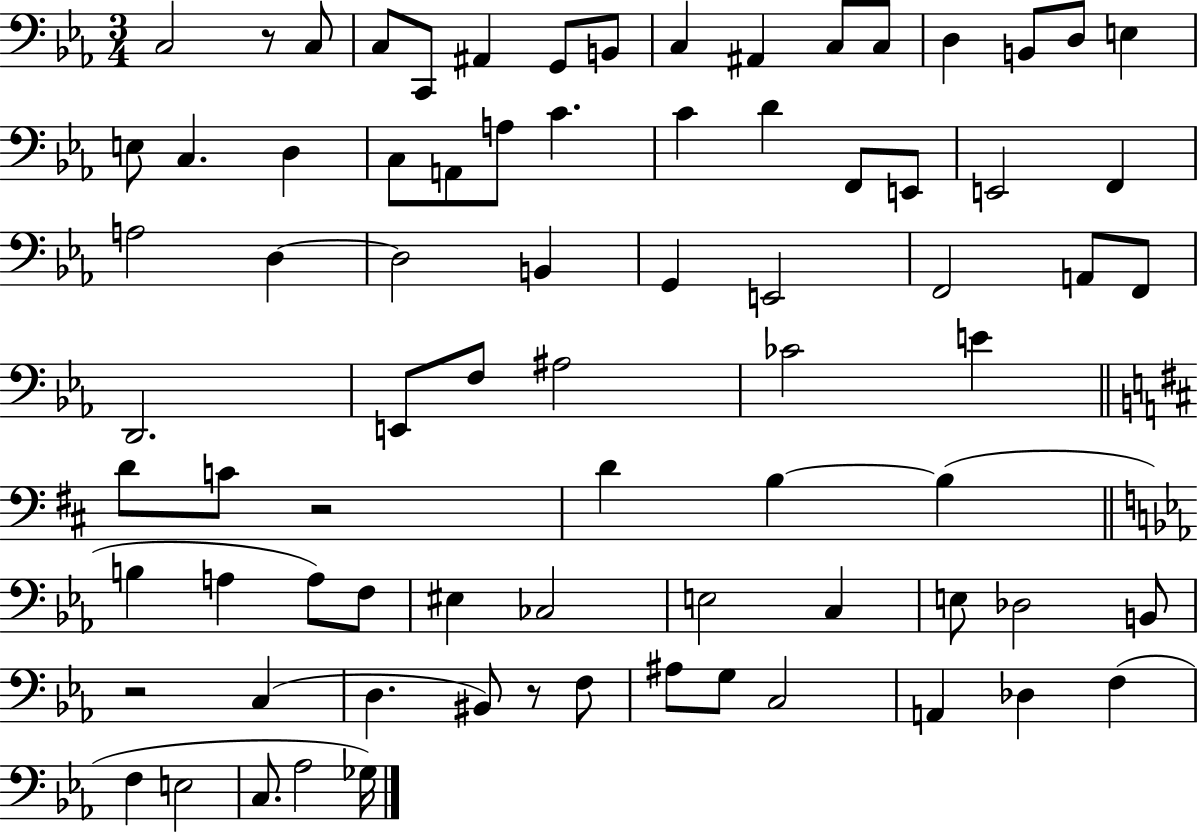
C3/h R/e C3/e C3/e C2/e A#2/q G2/e B2/e C3/q A#2/q C3/e C3/e D3/q B2/e D3/e E3/q E3/e C3/q. D3/q C3/e A2/e A3/e C4/q. C4/q D4/q F2/e E2/e E2/h F2/q A3/h D3/q D3/h B2/q G2/q E2/h F2/h A2/e F2/e D2/h. E2/e F3/e A#3/h Cb4/h E4/q D4/e C4/e R/h D4/q B3/q B3/q B3/q A3/q A3/e F3/e E#3/q Cb3/h E3/h C3/q E3/e Db3/h B2/e R/h C3/q D3/q. B#2/e R/e F3/e A#3/e G3/e C3/h A2/q Db3/q F3/q F3/q E3/h C3/e. Ab3/h Gb3/s